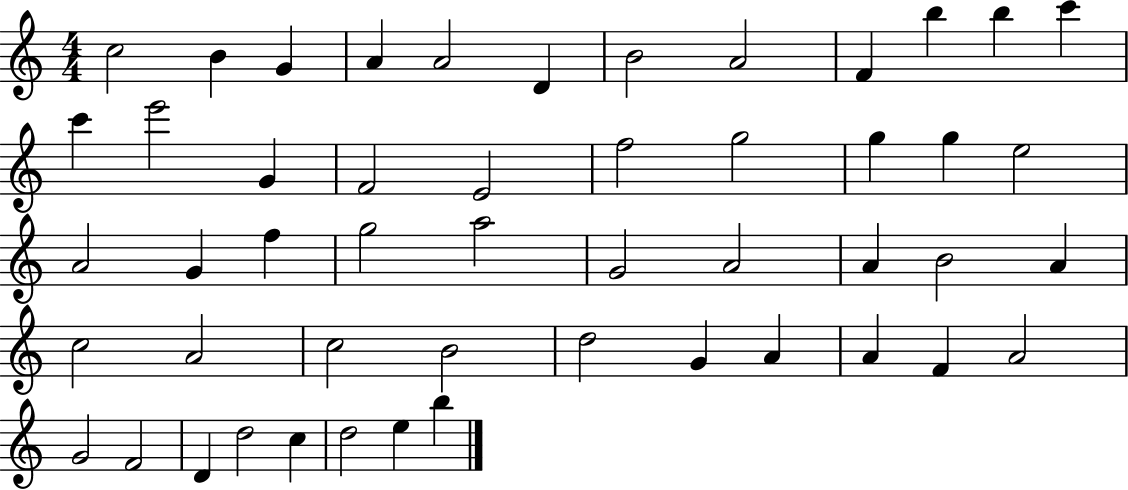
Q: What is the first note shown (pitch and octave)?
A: C5